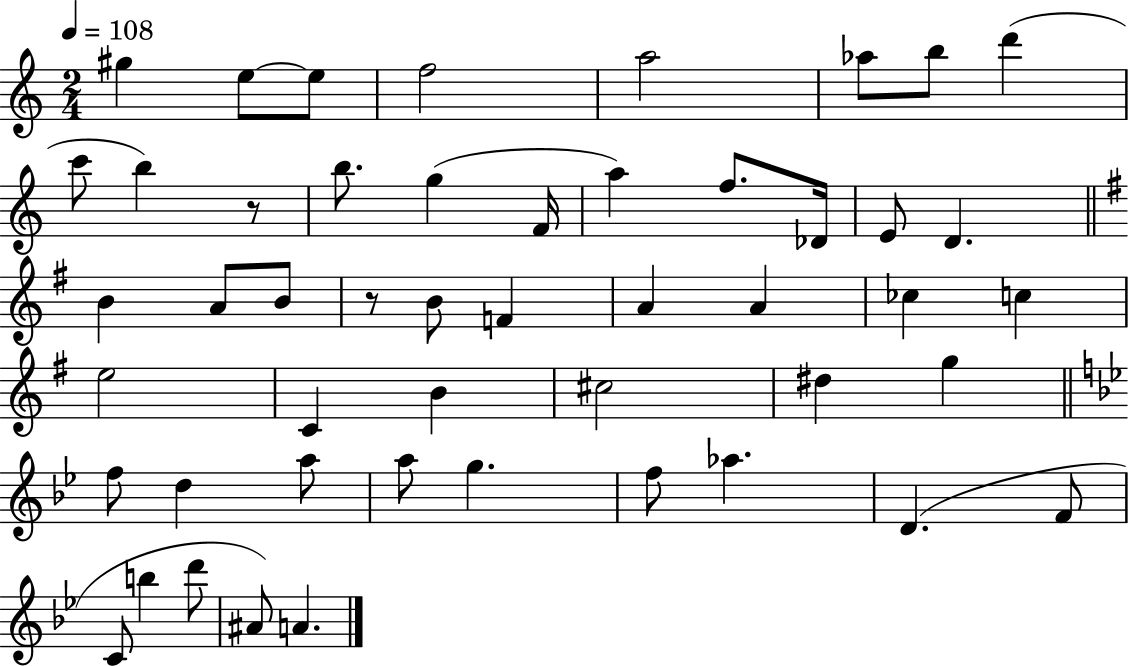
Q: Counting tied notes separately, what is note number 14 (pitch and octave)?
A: A5